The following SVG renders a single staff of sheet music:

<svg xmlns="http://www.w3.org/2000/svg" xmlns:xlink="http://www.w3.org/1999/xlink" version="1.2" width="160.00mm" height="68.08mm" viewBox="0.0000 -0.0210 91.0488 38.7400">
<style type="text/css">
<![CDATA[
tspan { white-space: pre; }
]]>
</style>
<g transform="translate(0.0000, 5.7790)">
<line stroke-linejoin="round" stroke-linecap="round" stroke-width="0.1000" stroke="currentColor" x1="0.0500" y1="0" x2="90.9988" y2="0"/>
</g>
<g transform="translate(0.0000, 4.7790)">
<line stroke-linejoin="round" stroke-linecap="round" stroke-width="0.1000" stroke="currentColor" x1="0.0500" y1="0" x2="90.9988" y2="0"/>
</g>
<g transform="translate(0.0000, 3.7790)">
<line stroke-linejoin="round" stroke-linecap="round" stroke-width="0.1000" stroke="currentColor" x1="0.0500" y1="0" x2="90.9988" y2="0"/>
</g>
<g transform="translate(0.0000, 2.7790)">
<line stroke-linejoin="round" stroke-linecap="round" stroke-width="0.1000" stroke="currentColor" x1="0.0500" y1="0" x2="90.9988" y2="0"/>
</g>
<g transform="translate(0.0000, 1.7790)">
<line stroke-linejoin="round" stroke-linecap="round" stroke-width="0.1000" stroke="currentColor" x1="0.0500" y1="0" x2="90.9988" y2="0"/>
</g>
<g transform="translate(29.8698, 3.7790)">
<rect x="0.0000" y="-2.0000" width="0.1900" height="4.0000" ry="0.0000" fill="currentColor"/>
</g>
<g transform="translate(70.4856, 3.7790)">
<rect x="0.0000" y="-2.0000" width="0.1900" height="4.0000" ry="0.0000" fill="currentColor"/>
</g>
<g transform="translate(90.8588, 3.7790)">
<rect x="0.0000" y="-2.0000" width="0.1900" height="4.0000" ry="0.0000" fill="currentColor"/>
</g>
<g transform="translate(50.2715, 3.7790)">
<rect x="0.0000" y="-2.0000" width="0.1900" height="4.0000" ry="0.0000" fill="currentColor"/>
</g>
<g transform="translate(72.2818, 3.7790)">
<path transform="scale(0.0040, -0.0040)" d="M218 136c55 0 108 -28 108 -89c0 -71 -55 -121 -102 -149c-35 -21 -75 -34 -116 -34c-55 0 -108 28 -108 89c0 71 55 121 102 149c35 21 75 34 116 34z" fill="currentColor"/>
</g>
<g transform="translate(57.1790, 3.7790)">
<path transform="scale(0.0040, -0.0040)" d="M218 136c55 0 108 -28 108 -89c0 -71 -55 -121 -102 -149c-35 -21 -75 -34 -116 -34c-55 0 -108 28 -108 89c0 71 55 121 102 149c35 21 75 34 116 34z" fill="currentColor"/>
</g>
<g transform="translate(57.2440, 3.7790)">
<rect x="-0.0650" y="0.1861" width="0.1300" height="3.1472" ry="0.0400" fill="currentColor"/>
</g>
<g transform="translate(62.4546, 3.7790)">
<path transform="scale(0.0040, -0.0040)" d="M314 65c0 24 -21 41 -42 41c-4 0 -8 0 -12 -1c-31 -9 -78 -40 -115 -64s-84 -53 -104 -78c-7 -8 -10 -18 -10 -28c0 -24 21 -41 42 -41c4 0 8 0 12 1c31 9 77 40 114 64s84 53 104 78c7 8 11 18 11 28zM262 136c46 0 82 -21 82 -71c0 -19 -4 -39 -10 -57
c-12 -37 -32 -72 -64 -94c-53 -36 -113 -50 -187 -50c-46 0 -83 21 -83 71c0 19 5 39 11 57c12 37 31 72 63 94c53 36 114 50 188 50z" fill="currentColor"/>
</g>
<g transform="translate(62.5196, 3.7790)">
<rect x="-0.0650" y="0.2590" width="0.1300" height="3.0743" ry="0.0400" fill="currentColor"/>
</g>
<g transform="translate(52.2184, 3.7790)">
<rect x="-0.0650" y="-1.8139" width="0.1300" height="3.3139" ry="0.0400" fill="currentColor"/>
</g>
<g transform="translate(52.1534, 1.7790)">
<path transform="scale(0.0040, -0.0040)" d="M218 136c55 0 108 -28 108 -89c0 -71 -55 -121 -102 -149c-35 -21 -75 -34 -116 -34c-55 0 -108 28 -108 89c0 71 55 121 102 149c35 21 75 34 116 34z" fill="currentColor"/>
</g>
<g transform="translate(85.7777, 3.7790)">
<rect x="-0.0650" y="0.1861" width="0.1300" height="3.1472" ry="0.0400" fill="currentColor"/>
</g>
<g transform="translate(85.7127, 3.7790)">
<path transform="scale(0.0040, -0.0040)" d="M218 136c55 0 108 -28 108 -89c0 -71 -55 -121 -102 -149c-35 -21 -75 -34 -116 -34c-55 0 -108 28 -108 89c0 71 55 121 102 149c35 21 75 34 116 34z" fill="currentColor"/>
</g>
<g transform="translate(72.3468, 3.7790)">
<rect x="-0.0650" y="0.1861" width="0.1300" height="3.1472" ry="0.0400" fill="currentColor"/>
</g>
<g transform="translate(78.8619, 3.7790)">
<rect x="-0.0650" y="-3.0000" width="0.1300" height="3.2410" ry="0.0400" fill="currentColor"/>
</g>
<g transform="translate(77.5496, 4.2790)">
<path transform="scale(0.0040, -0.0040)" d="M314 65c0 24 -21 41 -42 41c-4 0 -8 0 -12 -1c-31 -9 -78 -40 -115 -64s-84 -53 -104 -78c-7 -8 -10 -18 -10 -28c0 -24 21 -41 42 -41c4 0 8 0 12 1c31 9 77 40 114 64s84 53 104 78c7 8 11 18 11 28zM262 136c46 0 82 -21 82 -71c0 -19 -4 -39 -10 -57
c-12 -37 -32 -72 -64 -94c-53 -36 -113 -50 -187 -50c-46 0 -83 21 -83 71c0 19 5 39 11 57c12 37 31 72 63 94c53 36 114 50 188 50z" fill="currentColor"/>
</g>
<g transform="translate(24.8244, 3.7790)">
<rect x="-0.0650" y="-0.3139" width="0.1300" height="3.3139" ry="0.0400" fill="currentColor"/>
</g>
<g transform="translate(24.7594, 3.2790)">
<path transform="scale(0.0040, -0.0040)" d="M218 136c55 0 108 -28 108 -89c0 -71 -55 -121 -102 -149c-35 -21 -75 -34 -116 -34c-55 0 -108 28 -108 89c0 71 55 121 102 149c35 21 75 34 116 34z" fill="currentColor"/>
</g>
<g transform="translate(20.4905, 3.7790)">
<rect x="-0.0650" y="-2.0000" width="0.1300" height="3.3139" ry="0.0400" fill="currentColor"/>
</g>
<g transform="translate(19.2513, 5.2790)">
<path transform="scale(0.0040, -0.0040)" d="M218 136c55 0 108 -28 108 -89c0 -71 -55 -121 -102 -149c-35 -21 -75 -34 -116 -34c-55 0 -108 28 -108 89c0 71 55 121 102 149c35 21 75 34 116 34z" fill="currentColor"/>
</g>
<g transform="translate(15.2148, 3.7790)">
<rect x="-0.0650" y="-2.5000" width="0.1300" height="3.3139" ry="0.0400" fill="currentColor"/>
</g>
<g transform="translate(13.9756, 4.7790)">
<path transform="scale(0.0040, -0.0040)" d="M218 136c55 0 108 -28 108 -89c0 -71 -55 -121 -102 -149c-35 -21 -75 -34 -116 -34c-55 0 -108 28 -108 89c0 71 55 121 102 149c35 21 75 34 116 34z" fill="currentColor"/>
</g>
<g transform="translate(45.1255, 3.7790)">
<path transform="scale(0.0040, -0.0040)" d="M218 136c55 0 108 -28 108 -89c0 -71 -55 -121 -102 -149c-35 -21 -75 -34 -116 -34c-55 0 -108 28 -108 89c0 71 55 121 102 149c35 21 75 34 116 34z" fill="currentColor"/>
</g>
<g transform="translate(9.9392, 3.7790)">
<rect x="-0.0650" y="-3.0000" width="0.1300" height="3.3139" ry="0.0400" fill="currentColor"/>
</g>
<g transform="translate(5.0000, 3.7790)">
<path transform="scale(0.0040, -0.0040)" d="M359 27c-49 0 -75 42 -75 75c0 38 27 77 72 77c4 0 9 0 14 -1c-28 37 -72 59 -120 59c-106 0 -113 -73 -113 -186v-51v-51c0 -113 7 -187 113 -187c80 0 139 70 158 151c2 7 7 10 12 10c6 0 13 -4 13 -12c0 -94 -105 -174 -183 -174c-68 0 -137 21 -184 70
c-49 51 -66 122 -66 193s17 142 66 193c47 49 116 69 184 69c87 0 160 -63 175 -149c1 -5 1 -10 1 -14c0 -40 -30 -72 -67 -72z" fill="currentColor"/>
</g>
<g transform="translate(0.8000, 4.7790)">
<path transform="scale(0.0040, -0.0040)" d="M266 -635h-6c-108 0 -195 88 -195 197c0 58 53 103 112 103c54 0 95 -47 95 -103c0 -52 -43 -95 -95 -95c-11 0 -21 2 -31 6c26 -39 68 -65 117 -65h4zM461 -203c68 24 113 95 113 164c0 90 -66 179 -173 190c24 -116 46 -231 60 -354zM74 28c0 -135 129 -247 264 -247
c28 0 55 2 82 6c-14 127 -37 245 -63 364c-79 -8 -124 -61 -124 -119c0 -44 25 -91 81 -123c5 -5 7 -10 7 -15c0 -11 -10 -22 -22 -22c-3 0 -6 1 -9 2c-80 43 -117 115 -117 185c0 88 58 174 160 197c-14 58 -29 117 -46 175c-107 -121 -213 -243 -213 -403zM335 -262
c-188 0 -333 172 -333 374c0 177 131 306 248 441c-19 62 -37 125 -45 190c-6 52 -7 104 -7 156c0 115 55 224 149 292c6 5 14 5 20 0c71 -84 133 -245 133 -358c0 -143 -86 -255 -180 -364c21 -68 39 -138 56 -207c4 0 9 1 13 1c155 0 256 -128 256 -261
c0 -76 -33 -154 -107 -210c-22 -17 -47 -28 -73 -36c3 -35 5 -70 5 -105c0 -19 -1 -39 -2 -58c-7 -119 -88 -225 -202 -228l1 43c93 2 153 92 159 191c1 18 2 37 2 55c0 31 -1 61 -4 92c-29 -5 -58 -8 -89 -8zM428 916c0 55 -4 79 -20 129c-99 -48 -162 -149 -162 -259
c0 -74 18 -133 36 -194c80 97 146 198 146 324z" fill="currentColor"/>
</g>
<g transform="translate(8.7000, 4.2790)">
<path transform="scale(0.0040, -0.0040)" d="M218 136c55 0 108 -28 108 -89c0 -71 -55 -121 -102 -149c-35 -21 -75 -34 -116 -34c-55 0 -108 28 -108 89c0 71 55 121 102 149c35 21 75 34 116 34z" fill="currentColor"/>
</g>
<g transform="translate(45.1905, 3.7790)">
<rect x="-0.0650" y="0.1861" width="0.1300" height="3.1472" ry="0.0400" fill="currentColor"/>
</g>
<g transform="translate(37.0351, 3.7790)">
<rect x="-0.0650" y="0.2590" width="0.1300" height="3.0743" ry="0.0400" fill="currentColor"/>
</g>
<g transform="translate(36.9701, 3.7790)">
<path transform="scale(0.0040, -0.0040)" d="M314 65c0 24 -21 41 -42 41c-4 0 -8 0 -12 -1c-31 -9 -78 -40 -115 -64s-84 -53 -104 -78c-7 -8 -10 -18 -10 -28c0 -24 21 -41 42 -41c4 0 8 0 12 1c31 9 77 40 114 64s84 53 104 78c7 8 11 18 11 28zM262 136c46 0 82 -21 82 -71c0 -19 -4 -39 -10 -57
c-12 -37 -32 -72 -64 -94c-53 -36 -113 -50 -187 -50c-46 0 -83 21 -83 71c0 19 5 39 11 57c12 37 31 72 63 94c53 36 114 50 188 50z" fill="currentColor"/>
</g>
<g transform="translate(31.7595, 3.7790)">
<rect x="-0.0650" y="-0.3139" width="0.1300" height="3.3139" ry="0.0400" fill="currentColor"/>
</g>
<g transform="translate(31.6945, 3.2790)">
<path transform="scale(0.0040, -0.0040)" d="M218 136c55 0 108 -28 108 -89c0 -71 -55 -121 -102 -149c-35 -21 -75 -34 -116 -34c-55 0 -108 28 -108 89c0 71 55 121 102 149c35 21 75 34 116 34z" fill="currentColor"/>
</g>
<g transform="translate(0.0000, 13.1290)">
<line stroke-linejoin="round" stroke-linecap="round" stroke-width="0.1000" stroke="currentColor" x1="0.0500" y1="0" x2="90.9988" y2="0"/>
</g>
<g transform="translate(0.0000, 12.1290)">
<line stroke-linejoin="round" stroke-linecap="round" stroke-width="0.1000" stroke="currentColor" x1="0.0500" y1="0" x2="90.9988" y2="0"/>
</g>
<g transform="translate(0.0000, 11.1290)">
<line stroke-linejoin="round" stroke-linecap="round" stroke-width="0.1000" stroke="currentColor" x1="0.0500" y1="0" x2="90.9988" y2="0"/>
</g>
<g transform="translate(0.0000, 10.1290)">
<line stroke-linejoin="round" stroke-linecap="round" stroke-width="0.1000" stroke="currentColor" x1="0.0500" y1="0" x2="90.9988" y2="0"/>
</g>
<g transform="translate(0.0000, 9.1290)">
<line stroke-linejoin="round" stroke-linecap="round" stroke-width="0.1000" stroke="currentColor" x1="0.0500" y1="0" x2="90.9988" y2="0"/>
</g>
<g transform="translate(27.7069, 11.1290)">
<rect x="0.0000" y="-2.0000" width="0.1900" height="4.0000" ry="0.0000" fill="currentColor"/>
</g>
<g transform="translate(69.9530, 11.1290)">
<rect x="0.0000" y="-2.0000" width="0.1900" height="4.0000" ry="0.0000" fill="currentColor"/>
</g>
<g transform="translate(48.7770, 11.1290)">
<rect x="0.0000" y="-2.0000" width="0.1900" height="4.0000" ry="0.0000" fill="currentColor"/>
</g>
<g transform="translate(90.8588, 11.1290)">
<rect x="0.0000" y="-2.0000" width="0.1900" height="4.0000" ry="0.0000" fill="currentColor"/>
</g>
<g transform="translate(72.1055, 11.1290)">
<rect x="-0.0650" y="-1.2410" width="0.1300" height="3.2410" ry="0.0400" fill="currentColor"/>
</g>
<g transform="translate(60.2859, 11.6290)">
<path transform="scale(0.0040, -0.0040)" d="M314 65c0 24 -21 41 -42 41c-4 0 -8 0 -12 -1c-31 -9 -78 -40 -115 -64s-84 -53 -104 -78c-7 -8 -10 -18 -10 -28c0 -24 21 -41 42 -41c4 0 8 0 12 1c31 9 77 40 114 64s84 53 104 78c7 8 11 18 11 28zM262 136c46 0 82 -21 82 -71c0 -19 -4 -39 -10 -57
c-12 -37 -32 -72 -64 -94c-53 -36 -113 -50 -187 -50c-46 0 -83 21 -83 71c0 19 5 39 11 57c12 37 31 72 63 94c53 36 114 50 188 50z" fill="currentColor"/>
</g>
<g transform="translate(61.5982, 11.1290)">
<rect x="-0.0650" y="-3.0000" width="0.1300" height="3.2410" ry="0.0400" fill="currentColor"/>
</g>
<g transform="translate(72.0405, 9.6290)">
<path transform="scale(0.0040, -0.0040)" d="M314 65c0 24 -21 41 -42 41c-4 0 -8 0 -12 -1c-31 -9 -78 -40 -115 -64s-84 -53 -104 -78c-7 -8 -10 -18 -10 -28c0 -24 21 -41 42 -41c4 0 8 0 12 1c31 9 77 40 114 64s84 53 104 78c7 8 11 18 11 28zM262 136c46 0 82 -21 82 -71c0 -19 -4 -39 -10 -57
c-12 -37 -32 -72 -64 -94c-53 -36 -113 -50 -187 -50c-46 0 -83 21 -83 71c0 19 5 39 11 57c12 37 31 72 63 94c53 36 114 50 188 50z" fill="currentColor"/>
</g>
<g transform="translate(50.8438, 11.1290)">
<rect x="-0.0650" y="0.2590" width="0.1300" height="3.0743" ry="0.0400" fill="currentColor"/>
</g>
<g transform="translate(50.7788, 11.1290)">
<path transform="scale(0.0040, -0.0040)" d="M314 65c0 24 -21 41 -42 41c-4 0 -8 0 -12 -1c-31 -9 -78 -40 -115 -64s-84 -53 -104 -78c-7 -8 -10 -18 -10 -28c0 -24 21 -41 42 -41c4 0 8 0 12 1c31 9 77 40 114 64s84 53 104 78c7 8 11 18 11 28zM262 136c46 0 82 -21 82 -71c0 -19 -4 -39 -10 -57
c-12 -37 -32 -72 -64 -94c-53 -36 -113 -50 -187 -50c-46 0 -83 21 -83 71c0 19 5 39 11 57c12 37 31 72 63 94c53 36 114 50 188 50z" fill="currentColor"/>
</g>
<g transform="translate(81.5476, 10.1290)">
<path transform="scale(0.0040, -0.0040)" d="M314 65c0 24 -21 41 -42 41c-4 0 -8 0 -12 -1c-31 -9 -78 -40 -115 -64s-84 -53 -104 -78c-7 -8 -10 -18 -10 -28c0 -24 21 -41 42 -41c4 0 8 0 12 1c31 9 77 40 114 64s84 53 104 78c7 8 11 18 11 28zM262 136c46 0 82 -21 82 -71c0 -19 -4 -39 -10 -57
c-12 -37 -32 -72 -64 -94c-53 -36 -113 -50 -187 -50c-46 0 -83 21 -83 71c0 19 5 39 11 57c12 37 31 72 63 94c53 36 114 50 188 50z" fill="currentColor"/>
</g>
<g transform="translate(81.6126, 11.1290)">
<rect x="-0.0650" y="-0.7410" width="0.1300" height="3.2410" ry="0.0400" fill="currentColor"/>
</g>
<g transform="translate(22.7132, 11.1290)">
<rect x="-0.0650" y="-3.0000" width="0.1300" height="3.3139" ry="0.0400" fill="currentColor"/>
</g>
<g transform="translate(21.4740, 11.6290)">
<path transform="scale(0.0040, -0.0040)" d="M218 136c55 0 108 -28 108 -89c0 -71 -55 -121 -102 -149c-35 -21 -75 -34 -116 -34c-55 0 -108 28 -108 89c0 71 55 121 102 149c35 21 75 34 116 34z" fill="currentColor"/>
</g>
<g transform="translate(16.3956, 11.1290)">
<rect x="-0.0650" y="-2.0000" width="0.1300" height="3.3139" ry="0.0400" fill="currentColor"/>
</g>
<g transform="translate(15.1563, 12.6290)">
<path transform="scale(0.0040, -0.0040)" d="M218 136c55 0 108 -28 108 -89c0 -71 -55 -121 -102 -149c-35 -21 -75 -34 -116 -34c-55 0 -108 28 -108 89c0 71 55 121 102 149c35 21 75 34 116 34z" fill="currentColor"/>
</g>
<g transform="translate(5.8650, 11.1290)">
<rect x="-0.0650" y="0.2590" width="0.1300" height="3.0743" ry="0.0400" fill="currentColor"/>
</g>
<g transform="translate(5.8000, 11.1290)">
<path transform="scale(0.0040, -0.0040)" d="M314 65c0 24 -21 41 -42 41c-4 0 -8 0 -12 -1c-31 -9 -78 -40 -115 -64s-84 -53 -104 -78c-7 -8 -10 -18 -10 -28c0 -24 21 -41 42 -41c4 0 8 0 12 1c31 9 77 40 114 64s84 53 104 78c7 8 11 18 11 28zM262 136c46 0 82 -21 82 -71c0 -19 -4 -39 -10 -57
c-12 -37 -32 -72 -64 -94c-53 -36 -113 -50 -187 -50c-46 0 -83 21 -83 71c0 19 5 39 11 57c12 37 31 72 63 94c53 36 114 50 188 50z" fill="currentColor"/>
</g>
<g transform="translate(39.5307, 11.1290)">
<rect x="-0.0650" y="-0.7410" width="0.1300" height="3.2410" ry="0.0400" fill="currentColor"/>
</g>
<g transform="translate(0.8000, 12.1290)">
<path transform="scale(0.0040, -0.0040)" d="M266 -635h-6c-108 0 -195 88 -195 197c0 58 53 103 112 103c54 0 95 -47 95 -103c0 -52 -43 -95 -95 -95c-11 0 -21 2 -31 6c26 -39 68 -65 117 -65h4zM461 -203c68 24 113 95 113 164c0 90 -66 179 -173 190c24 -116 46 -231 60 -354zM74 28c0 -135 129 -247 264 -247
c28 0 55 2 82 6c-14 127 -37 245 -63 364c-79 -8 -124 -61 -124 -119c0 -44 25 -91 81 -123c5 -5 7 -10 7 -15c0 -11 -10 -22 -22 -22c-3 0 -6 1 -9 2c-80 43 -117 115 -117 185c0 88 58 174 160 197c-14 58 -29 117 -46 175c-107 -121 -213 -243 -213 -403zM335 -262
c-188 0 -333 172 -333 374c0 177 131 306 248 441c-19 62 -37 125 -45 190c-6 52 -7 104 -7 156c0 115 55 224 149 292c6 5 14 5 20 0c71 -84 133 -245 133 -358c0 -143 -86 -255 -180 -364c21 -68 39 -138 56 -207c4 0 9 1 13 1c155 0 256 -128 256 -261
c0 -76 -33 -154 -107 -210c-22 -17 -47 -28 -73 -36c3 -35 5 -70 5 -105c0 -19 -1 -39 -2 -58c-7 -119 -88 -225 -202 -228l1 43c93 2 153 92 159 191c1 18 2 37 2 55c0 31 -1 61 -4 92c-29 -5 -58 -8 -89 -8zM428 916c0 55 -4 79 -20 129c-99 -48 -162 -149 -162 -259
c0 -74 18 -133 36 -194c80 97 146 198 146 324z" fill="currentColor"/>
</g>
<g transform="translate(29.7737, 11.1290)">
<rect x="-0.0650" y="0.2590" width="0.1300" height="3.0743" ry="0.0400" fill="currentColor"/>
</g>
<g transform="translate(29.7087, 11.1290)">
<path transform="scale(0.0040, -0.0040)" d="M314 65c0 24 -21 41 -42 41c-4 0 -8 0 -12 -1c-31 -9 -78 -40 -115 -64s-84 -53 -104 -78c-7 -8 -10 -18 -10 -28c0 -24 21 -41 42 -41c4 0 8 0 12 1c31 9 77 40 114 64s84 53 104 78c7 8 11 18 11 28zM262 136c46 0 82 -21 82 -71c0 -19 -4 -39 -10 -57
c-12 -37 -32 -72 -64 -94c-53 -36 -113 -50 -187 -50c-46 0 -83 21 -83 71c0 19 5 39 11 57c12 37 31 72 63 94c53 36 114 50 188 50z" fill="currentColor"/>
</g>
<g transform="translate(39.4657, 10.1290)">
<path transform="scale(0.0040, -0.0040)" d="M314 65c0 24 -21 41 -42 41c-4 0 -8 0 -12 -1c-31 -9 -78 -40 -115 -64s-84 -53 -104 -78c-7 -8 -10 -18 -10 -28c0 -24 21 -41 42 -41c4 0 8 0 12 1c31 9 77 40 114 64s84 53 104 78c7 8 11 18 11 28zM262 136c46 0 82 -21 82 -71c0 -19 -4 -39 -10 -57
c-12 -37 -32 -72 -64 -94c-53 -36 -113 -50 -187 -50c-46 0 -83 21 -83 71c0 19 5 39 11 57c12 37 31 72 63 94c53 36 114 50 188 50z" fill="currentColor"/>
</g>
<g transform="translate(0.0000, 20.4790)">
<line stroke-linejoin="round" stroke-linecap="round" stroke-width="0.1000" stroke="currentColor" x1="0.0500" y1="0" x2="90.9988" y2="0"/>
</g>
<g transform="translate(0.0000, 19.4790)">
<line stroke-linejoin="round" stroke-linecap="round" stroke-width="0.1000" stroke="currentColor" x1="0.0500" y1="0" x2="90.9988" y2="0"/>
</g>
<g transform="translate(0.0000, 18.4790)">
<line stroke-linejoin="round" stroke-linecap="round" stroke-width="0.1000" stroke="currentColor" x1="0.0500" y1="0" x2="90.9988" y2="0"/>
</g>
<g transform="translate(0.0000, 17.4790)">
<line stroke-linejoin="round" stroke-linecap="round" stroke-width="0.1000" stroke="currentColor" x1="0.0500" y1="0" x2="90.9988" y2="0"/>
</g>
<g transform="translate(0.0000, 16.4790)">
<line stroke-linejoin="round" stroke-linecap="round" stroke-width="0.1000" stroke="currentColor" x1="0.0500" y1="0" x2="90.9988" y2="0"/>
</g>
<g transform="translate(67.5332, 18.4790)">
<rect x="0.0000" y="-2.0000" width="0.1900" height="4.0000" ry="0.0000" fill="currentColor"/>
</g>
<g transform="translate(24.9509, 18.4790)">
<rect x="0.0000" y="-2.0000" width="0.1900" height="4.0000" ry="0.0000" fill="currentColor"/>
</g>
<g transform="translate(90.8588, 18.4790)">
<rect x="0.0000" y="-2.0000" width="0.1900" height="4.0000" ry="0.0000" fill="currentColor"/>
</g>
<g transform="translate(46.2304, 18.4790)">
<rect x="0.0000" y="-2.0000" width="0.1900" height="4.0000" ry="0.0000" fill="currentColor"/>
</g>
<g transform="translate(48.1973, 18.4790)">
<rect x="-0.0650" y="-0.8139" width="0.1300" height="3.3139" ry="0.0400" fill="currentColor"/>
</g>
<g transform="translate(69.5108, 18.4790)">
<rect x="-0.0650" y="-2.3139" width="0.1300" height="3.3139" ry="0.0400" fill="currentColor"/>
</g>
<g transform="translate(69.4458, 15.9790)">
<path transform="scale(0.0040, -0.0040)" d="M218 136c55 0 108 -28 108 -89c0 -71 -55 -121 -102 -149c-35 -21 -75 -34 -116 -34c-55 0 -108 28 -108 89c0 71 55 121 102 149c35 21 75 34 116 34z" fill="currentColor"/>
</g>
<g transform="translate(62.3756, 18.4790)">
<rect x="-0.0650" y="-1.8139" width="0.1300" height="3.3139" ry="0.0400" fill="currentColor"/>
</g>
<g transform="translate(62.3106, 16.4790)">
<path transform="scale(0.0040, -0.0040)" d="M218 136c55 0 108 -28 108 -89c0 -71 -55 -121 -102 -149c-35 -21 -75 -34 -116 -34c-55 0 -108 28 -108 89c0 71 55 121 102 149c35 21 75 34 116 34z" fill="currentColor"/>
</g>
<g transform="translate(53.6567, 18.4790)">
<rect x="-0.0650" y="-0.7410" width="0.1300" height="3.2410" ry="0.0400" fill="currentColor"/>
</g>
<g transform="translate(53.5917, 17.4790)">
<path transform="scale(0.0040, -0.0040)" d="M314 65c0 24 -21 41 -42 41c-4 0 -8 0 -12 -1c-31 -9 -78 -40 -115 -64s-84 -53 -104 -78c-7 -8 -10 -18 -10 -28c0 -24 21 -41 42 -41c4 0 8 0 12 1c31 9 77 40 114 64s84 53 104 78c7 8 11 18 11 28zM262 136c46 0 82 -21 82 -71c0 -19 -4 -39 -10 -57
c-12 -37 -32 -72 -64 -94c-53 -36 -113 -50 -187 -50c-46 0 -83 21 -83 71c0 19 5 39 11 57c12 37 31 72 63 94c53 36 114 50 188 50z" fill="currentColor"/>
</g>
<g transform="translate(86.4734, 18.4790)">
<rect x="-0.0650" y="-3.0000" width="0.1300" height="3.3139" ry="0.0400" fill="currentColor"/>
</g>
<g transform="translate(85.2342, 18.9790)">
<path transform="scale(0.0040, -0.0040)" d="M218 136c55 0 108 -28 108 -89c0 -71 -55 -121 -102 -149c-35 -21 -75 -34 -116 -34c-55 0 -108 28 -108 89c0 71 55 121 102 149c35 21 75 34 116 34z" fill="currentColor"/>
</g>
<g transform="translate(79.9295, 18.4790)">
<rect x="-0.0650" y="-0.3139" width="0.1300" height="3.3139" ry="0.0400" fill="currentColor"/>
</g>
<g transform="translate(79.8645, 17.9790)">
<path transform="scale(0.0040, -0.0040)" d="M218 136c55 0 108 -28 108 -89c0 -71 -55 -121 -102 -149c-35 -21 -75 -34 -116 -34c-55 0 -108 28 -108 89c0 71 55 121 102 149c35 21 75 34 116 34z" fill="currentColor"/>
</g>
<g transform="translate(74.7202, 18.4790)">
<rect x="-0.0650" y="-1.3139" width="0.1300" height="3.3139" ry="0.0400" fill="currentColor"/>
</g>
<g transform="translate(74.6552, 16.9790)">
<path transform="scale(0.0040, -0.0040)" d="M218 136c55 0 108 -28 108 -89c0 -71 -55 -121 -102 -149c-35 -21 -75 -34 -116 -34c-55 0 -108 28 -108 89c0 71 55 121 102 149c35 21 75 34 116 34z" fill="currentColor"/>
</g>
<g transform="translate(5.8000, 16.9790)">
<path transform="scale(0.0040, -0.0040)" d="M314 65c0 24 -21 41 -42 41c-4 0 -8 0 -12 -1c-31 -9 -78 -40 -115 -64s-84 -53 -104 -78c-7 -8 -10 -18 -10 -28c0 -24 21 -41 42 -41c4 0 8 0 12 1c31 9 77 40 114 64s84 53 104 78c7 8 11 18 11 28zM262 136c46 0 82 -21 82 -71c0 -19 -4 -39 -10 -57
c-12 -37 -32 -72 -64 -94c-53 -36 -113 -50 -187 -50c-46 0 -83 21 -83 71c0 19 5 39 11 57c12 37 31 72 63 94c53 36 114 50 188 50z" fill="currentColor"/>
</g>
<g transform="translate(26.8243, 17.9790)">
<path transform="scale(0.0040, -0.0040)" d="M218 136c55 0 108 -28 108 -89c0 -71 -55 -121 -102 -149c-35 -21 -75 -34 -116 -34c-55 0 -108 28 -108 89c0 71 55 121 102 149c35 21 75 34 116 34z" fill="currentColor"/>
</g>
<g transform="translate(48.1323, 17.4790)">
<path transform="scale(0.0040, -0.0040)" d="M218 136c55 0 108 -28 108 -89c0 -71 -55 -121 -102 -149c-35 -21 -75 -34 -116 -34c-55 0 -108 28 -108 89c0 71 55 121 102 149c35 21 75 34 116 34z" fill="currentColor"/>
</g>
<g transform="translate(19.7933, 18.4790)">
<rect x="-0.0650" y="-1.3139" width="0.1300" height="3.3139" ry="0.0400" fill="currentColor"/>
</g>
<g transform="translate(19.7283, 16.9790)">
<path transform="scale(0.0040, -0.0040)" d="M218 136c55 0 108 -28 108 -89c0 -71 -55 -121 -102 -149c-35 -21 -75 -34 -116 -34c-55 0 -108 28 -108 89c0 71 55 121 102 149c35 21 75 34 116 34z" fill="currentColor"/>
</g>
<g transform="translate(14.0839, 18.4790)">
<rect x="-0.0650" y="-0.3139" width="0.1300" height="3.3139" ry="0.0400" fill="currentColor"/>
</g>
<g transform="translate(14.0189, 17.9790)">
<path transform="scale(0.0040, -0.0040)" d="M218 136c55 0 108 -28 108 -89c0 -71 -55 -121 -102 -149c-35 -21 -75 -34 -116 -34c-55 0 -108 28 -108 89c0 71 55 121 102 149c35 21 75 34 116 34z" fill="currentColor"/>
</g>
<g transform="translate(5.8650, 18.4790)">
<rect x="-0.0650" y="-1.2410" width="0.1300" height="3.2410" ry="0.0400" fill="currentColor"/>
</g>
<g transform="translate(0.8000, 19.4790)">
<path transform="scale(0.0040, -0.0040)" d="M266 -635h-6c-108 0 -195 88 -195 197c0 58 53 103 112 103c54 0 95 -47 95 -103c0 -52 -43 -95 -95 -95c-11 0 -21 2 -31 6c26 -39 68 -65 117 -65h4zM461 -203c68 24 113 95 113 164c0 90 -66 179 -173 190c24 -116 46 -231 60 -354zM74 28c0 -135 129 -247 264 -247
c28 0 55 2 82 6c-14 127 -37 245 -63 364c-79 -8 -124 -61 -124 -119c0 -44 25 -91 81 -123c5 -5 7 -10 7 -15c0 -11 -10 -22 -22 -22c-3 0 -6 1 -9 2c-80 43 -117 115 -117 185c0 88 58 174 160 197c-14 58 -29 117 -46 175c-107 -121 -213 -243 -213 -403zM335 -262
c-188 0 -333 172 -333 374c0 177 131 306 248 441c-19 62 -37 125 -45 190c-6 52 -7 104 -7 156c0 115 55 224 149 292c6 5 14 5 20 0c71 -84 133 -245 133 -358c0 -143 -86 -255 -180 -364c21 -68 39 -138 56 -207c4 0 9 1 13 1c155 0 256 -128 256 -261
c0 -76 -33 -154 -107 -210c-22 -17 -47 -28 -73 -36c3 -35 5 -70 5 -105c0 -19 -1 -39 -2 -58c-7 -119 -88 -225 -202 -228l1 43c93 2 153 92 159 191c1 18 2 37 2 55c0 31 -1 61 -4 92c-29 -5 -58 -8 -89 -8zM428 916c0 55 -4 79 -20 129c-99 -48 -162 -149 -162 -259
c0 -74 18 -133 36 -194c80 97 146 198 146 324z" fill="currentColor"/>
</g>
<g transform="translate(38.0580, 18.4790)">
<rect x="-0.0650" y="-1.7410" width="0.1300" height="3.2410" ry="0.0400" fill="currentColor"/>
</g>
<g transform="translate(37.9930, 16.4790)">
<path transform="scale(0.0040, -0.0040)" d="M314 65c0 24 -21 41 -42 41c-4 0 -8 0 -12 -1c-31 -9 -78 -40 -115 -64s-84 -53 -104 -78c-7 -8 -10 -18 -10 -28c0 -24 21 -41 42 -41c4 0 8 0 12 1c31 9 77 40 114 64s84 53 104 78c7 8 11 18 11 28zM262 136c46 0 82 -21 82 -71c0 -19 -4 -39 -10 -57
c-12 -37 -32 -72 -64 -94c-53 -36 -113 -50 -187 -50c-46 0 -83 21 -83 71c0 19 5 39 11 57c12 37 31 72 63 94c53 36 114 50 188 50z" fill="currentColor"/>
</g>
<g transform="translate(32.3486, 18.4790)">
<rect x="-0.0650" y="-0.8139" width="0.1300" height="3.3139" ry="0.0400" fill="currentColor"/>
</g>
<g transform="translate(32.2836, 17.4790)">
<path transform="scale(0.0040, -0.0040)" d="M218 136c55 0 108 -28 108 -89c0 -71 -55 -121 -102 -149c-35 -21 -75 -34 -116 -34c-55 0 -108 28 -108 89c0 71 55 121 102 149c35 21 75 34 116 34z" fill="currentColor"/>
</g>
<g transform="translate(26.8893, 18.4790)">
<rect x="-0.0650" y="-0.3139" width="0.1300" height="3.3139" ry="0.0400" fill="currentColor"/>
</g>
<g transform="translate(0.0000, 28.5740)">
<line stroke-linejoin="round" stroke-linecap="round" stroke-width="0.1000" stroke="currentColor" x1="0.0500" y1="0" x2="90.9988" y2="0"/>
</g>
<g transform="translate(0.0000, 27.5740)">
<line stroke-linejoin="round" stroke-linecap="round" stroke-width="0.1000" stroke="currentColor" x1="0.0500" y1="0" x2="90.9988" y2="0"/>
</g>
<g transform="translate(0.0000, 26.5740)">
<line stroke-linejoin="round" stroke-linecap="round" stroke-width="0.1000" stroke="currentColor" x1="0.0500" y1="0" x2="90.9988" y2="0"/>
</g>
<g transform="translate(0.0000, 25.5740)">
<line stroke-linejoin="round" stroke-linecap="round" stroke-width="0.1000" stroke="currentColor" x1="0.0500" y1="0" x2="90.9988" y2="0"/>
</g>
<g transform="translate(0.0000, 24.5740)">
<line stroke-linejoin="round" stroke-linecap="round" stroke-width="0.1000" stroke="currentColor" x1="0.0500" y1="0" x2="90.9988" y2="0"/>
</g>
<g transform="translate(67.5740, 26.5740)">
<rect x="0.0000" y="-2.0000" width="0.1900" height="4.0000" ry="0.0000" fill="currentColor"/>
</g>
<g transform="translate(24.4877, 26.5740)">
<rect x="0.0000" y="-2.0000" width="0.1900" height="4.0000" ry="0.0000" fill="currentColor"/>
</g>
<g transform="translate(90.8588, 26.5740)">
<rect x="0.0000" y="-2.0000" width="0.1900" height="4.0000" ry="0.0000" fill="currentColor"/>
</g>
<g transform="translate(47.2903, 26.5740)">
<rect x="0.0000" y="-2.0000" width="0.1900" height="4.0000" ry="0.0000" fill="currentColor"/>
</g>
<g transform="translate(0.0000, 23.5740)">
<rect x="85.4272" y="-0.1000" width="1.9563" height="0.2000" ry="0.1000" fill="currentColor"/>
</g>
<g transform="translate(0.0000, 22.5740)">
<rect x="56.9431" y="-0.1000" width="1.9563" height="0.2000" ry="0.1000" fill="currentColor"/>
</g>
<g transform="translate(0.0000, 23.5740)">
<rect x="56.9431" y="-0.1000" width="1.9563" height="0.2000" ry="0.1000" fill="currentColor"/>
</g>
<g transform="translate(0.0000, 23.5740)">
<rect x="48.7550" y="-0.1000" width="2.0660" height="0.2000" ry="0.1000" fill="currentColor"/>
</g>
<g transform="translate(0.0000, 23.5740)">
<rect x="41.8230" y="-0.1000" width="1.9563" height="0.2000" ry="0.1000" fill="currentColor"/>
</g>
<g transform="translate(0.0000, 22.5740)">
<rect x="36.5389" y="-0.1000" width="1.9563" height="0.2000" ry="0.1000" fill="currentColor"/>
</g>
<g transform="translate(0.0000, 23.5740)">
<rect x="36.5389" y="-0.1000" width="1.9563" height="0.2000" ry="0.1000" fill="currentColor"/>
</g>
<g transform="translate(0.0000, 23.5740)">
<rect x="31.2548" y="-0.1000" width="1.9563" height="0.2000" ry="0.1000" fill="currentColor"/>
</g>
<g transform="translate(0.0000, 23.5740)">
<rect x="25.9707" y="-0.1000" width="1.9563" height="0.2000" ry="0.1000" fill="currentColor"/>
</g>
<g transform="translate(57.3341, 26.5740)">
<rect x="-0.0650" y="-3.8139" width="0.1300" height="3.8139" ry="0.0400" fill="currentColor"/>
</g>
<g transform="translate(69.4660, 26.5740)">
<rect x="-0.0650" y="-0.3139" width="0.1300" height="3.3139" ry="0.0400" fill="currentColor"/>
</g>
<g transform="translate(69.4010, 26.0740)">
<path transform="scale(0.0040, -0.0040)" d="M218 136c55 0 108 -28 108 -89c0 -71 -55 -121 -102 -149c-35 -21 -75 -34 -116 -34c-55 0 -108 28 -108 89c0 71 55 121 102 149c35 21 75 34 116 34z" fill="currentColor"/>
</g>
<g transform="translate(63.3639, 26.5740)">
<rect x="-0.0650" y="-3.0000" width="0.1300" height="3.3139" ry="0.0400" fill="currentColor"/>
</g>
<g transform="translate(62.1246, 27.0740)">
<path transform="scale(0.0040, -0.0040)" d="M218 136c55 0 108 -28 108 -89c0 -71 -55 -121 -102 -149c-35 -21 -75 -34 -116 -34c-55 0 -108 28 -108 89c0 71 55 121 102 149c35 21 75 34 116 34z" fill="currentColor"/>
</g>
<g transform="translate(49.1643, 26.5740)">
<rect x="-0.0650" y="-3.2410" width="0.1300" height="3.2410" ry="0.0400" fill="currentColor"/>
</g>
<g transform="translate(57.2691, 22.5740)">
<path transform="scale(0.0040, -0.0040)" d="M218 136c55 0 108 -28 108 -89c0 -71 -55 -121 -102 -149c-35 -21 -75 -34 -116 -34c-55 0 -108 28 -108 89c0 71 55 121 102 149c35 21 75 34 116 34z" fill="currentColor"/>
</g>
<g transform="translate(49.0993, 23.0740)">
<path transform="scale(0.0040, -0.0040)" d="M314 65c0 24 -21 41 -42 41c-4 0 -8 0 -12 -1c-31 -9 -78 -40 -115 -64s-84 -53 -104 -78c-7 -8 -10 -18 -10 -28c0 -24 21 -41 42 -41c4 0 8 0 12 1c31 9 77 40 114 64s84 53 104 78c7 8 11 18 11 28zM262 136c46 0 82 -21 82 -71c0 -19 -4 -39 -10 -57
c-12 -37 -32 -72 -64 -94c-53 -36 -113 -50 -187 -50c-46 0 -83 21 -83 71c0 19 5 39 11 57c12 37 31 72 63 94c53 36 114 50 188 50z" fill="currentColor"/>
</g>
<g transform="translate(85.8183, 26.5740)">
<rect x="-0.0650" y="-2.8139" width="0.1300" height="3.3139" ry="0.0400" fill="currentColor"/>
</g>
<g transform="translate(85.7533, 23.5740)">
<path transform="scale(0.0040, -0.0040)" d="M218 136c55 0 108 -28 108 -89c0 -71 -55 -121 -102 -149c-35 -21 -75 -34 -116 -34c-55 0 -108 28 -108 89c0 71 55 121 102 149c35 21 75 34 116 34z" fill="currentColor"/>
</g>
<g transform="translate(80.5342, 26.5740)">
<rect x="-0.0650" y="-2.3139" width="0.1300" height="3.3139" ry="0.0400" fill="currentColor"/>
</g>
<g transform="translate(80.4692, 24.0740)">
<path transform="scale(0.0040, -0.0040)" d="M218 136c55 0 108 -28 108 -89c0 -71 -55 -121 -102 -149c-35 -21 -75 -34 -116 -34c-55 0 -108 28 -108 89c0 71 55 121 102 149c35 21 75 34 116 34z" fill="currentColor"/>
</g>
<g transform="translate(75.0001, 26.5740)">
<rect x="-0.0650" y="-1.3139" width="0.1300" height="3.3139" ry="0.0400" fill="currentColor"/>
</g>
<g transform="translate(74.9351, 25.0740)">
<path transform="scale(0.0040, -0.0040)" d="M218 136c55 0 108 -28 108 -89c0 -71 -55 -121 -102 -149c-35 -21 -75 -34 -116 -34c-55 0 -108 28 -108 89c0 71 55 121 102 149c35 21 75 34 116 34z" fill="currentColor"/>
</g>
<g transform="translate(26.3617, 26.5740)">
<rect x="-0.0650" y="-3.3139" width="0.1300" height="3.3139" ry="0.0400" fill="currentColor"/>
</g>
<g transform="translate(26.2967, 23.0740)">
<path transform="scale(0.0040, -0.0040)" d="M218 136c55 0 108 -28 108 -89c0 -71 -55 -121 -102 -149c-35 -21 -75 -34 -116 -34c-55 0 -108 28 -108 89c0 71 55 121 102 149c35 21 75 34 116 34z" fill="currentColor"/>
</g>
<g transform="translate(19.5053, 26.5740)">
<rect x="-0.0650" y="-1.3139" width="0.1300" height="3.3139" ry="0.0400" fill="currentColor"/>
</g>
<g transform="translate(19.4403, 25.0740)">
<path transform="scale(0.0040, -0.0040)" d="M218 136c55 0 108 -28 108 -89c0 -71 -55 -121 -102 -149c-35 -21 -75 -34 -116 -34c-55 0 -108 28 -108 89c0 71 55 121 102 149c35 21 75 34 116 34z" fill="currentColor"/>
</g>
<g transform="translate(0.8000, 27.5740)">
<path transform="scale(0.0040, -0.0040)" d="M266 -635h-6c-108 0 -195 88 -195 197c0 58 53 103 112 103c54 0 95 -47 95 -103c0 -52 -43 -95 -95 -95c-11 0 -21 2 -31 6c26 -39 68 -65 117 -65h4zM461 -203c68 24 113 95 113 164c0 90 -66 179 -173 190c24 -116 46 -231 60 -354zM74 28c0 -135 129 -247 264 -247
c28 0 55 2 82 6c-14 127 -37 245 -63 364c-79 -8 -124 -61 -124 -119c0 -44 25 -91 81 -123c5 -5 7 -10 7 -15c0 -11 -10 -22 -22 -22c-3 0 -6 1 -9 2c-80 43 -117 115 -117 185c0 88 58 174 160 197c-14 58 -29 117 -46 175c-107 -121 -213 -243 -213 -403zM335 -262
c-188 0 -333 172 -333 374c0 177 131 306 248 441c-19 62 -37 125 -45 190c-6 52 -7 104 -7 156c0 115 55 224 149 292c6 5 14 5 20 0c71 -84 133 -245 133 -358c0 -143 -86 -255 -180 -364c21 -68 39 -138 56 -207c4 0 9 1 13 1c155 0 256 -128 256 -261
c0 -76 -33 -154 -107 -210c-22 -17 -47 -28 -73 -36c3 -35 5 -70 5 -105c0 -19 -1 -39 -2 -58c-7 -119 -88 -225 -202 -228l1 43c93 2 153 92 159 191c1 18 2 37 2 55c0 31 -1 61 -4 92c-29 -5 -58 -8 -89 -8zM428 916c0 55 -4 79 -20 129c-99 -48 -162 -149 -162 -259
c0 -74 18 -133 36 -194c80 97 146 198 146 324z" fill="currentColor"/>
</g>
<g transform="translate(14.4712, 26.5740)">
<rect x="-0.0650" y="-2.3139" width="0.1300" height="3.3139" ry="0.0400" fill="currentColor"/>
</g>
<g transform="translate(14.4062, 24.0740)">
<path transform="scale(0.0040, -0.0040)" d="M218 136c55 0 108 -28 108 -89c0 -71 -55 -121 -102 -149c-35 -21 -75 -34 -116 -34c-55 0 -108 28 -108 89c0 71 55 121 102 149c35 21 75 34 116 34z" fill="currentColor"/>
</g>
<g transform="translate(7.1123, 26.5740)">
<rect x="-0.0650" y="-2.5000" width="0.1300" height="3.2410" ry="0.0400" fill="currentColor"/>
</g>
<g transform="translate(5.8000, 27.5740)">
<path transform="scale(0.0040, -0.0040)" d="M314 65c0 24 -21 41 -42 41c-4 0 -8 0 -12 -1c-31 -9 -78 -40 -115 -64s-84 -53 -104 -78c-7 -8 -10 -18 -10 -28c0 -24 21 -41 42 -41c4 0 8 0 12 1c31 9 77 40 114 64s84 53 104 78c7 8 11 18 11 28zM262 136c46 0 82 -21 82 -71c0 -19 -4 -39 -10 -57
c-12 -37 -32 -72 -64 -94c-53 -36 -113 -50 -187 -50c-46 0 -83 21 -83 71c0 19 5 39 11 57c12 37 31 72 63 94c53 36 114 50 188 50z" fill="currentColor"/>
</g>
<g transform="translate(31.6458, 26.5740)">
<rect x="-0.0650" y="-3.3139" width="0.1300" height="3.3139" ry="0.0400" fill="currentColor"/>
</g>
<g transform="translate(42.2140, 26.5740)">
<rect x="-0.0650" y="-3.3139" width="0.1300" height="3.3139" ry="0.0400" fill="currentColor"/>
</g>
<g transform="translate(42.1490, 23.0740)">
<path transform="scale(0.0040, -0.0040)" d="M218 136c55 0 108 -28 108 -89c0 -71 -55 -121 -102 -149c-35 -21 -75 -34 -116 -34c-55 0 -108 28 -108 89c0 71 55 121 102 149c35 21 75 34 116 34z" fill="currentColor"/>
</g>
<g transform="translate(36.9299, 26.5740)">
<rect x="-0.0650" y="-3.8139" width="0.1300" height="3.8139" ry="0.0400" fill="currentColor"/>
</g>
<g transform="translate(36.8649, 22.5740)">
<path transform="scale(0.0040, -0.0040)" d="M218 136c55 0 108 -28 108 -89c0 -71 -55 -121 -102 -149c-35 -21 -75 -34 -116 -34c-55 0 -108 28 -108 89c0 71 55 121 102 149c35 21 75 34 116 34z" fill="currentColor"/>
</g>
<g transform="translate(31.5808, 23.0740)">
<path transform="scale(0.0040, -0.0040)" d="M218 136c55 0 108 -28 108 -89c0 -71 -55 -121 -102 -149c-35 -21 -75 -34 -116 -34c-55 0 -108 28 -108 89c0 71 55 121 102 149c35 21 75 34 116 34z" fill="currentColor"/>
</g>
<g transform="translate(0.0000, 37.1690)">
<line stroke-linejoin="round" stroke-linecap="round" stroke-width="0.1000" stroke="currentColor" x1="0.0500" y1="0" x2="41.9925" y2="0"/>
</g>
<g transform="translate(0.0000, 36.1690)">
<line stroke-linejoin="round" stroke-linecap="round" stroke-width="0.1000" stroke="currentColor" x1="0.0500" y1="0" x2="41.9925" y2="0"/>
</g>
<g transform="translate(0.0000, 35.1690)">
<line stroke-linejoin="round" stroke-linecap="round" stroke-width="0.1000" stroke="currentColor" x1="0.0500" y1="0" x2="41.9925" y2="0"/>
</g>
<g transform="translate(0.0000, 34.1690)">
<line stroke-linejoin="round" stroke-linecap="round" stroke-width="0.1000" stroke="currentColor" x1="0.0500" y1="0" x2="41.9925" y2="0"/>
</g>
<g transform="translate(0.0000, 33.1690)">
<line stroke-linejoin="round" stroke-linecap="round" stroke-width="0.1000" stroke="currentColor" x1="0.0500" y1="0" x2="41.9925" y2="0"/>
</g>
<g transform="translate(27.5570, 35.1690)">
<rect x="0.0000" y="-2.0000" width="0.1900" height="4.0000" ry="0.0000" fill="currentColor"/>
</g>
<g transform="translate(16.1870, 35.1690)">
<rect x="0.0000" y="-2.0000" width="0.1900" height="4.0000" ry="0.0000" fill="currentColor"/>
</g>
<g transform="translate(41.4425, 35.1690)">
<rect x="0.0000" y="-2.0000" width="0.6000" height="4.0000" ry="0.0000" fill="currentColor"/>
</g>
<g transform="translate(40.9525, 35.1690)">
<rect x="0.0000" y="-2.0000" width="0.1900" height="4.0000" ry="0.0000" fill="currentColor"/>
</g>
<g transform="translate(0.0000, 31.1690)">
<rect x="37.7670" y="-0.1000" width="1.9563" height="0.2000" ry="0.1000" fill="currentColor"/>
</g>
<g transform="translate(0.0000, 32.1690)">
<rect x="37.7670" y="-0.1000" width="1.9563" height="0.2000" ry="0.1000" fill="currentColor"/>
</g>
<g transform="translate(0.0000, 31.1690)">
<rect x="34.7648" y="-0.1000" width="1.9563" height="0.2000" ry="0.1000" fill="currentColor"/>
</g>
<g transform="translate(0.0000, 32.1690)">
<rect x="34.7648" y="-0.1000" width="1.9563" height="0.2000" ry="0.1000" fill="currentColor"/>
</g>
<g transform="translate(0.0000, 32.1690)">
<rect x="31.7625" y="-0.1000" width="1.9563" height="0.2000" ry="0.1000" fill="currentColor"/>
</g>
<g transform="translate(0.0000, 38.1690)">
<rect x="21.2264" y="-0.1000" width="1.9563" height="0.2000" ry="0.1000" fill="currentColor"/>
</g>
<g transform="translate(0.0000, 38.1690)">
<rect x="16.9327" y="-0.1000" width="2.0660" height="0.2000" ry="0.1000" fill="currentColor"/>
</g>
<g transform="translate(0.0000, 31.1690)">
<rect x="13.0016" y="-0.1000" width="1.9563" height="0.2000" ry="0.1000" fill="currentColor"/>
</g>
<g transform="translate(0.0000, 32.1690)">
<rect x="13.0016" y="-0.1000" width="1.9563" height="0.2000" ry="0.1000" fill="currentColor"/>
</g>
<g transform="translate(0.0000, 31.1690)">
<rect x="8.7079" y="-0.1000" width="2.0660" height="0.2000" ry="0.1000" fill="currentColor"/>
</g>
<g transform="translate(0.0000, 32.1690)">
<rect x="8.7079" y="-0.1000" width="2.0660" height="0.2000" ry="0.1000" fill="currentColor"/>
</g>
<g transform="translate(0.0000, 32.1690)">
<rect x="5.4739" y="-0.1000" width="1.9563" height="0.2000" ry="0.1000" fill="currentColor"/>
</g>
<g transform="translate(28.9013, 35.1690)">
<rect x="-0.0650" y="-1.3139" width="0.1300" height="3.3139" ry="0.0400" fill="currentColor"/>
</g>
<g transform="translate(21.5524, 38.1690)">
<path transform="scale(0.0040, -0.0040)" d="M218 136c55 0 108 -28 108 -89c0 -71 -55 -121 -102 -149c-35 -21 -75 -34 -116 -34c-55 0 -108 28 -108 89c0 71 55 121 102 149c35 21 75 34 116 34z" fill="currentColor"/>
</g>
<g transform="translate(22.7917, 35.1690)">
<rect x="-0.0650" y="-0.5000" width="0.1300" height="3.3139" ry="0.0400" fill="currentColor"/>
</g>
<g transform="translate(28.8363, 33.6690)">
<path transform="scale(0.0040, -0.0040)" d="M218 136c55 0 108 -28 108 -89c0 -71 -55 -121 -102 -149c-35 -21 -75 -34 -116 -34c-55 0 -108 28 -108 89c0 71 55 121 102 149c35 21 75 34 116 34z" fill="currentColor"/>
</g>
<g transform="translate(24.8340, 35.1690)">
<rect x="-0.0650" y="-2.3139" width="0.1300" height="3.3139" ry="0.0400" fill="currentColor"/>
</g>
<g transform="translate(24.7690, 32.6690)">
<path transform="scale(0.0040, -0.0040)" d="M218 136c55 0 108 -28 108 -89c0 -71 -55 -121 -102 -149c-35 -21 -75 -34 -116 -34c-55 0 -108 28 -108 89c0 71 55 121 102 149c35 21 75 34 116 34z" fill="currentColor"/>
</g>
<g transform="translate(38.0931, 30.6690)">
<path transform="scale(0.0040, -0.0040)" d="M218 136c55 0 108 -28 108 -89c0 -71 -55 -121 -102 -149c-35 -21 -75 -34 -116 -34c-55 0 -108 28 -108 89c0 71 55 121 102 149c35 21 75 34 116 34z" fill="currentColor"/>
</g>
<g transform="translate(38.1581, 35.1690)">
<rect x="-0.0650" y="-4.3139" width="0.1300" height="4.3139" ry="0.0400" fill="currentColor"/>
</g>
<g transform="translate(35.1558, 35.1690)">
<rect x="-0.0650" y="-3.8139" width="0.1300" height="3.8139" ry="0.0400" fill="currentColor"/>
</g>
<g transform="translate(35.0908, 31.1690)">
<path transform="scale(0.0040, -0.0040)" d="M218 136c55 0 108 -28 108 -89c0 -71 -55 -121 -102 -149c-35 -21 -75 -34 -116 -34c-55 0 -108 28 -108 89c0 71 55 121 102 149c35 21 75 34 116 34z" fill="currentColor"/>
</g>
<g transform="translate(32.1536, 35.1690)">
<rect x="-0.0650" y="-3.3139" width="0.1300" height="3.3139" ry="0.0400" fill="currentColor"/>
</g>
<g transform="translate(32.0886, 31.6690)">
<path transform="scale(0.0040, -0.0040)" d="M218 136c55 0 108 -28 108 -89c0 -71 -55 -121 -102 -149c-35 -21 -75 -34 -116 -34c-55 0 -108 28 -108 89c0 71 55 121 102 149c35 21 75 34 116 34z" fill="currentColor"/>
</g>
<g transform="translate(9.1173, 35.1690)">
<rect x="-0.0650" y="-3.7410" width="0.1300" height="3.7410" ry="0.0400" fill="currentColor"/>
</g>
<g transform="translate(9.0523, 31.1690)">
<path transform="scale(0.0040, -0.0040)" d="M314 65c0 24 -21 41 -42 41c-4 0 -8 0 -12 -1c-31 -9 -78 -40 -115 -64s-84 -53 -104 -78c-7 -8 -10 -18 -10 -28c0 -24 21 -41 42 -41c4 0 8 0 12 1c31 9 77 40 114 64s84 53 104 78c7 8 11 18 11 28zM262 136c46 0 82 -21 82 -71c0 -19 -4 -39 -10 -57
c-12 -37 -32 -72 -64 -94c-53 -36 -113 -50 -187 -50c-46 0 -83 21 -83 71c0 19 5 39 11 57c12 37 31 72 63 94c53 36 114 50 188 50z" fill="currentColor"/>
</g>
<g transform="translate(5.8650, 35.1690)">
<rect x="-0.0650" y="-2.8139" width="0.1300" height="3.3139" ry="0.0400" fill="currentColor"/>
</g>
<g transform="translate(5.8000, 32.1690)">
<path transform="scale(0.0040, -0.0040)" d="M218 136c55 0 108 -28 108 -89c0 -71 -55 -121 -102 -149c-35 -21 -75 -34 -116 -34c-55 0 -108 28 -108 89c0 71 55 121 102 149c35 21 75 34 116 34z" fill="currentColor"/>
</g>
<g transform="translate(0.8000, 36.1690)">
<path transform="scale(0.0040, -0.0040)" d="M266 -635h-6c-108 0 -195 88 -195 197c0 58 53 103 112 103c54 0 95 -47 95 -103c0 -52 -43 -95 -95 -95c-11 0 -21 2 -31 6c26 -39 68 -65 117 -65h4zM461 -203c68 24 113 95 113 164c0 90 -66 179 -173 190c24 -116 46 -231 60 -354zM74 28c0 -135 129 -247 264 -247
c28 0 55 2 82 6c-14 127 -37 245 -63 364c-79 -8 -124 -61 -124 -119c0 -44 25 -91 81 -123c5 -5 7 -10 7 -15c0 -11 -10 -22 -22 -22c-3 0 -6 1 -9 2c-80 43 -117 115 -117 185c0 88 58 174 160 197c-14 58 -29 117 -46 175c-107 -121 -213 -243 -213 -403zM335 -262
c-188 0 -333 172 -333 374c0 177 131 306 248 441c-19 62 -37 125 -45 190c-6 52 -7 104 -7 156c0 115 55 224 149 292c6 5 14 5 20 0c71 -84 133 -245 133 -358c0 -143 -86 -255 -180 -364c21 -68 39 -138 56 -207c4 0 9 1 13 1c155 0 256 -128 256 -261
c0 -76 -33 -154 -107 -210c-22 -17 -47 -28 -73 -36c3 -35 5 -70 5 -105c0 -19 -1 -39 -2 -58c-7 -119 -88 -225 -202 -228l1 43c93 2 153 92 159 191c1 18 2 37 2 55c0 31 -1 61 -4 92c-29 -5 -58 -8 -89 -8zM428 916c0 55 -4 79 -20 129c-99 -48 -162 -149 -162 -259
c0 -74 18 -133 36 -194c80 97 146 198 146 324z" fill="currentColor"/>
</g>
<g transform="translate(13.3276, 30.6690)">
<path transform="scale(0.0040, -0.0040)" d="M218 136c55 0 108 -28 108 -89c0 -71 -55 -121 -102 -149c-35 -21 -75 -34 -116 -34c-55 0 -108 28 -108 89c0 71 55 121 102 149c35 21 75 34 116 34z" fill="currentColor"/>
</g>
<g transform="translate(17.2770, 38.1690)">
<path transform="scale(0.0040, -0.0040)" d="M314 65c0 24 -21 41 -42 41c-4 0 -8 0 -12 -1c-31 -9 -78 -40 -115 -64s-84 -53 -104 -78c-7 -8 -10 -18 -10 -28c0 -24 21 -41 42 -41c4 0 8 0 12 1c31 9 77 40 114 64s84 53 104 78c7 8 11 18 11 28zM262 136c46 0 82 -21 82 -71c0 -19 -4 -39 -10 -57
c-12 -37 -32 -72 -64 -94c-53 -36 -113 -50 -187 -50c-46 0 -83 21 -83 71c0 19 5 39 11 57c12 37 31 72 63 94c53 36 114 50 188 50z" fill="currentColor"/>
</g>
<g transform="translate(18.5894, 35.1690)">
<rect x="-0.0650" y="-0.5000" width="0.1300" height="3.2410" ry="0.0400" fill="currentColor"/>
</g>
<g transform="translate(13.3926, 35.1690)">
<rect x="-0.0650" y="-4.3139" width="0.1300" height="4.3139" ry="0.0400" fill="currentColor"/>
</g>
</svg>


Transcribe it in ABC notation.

X:1
T:
M:C
L:1/8
K:C
A2 G2 F2 c2 | c2 B4 B2 | f2 B2 B4 | B2 A4 B2 |
B4 F2 A2 | B4 d4 | B4 A4 | e4 d4 |
e4 c2 e2 | c2 d2 f4 | d2 d4 f2 | g2 e2 c2 A2 |
G4 g2 e2 | b2 b2 c'2 b2 | b4 c'2 A2 | c2 e2 g2 a2 |
a2 c'4 d'2 | C4 C2 g2 | e2 b2 c'2 d'2 |]